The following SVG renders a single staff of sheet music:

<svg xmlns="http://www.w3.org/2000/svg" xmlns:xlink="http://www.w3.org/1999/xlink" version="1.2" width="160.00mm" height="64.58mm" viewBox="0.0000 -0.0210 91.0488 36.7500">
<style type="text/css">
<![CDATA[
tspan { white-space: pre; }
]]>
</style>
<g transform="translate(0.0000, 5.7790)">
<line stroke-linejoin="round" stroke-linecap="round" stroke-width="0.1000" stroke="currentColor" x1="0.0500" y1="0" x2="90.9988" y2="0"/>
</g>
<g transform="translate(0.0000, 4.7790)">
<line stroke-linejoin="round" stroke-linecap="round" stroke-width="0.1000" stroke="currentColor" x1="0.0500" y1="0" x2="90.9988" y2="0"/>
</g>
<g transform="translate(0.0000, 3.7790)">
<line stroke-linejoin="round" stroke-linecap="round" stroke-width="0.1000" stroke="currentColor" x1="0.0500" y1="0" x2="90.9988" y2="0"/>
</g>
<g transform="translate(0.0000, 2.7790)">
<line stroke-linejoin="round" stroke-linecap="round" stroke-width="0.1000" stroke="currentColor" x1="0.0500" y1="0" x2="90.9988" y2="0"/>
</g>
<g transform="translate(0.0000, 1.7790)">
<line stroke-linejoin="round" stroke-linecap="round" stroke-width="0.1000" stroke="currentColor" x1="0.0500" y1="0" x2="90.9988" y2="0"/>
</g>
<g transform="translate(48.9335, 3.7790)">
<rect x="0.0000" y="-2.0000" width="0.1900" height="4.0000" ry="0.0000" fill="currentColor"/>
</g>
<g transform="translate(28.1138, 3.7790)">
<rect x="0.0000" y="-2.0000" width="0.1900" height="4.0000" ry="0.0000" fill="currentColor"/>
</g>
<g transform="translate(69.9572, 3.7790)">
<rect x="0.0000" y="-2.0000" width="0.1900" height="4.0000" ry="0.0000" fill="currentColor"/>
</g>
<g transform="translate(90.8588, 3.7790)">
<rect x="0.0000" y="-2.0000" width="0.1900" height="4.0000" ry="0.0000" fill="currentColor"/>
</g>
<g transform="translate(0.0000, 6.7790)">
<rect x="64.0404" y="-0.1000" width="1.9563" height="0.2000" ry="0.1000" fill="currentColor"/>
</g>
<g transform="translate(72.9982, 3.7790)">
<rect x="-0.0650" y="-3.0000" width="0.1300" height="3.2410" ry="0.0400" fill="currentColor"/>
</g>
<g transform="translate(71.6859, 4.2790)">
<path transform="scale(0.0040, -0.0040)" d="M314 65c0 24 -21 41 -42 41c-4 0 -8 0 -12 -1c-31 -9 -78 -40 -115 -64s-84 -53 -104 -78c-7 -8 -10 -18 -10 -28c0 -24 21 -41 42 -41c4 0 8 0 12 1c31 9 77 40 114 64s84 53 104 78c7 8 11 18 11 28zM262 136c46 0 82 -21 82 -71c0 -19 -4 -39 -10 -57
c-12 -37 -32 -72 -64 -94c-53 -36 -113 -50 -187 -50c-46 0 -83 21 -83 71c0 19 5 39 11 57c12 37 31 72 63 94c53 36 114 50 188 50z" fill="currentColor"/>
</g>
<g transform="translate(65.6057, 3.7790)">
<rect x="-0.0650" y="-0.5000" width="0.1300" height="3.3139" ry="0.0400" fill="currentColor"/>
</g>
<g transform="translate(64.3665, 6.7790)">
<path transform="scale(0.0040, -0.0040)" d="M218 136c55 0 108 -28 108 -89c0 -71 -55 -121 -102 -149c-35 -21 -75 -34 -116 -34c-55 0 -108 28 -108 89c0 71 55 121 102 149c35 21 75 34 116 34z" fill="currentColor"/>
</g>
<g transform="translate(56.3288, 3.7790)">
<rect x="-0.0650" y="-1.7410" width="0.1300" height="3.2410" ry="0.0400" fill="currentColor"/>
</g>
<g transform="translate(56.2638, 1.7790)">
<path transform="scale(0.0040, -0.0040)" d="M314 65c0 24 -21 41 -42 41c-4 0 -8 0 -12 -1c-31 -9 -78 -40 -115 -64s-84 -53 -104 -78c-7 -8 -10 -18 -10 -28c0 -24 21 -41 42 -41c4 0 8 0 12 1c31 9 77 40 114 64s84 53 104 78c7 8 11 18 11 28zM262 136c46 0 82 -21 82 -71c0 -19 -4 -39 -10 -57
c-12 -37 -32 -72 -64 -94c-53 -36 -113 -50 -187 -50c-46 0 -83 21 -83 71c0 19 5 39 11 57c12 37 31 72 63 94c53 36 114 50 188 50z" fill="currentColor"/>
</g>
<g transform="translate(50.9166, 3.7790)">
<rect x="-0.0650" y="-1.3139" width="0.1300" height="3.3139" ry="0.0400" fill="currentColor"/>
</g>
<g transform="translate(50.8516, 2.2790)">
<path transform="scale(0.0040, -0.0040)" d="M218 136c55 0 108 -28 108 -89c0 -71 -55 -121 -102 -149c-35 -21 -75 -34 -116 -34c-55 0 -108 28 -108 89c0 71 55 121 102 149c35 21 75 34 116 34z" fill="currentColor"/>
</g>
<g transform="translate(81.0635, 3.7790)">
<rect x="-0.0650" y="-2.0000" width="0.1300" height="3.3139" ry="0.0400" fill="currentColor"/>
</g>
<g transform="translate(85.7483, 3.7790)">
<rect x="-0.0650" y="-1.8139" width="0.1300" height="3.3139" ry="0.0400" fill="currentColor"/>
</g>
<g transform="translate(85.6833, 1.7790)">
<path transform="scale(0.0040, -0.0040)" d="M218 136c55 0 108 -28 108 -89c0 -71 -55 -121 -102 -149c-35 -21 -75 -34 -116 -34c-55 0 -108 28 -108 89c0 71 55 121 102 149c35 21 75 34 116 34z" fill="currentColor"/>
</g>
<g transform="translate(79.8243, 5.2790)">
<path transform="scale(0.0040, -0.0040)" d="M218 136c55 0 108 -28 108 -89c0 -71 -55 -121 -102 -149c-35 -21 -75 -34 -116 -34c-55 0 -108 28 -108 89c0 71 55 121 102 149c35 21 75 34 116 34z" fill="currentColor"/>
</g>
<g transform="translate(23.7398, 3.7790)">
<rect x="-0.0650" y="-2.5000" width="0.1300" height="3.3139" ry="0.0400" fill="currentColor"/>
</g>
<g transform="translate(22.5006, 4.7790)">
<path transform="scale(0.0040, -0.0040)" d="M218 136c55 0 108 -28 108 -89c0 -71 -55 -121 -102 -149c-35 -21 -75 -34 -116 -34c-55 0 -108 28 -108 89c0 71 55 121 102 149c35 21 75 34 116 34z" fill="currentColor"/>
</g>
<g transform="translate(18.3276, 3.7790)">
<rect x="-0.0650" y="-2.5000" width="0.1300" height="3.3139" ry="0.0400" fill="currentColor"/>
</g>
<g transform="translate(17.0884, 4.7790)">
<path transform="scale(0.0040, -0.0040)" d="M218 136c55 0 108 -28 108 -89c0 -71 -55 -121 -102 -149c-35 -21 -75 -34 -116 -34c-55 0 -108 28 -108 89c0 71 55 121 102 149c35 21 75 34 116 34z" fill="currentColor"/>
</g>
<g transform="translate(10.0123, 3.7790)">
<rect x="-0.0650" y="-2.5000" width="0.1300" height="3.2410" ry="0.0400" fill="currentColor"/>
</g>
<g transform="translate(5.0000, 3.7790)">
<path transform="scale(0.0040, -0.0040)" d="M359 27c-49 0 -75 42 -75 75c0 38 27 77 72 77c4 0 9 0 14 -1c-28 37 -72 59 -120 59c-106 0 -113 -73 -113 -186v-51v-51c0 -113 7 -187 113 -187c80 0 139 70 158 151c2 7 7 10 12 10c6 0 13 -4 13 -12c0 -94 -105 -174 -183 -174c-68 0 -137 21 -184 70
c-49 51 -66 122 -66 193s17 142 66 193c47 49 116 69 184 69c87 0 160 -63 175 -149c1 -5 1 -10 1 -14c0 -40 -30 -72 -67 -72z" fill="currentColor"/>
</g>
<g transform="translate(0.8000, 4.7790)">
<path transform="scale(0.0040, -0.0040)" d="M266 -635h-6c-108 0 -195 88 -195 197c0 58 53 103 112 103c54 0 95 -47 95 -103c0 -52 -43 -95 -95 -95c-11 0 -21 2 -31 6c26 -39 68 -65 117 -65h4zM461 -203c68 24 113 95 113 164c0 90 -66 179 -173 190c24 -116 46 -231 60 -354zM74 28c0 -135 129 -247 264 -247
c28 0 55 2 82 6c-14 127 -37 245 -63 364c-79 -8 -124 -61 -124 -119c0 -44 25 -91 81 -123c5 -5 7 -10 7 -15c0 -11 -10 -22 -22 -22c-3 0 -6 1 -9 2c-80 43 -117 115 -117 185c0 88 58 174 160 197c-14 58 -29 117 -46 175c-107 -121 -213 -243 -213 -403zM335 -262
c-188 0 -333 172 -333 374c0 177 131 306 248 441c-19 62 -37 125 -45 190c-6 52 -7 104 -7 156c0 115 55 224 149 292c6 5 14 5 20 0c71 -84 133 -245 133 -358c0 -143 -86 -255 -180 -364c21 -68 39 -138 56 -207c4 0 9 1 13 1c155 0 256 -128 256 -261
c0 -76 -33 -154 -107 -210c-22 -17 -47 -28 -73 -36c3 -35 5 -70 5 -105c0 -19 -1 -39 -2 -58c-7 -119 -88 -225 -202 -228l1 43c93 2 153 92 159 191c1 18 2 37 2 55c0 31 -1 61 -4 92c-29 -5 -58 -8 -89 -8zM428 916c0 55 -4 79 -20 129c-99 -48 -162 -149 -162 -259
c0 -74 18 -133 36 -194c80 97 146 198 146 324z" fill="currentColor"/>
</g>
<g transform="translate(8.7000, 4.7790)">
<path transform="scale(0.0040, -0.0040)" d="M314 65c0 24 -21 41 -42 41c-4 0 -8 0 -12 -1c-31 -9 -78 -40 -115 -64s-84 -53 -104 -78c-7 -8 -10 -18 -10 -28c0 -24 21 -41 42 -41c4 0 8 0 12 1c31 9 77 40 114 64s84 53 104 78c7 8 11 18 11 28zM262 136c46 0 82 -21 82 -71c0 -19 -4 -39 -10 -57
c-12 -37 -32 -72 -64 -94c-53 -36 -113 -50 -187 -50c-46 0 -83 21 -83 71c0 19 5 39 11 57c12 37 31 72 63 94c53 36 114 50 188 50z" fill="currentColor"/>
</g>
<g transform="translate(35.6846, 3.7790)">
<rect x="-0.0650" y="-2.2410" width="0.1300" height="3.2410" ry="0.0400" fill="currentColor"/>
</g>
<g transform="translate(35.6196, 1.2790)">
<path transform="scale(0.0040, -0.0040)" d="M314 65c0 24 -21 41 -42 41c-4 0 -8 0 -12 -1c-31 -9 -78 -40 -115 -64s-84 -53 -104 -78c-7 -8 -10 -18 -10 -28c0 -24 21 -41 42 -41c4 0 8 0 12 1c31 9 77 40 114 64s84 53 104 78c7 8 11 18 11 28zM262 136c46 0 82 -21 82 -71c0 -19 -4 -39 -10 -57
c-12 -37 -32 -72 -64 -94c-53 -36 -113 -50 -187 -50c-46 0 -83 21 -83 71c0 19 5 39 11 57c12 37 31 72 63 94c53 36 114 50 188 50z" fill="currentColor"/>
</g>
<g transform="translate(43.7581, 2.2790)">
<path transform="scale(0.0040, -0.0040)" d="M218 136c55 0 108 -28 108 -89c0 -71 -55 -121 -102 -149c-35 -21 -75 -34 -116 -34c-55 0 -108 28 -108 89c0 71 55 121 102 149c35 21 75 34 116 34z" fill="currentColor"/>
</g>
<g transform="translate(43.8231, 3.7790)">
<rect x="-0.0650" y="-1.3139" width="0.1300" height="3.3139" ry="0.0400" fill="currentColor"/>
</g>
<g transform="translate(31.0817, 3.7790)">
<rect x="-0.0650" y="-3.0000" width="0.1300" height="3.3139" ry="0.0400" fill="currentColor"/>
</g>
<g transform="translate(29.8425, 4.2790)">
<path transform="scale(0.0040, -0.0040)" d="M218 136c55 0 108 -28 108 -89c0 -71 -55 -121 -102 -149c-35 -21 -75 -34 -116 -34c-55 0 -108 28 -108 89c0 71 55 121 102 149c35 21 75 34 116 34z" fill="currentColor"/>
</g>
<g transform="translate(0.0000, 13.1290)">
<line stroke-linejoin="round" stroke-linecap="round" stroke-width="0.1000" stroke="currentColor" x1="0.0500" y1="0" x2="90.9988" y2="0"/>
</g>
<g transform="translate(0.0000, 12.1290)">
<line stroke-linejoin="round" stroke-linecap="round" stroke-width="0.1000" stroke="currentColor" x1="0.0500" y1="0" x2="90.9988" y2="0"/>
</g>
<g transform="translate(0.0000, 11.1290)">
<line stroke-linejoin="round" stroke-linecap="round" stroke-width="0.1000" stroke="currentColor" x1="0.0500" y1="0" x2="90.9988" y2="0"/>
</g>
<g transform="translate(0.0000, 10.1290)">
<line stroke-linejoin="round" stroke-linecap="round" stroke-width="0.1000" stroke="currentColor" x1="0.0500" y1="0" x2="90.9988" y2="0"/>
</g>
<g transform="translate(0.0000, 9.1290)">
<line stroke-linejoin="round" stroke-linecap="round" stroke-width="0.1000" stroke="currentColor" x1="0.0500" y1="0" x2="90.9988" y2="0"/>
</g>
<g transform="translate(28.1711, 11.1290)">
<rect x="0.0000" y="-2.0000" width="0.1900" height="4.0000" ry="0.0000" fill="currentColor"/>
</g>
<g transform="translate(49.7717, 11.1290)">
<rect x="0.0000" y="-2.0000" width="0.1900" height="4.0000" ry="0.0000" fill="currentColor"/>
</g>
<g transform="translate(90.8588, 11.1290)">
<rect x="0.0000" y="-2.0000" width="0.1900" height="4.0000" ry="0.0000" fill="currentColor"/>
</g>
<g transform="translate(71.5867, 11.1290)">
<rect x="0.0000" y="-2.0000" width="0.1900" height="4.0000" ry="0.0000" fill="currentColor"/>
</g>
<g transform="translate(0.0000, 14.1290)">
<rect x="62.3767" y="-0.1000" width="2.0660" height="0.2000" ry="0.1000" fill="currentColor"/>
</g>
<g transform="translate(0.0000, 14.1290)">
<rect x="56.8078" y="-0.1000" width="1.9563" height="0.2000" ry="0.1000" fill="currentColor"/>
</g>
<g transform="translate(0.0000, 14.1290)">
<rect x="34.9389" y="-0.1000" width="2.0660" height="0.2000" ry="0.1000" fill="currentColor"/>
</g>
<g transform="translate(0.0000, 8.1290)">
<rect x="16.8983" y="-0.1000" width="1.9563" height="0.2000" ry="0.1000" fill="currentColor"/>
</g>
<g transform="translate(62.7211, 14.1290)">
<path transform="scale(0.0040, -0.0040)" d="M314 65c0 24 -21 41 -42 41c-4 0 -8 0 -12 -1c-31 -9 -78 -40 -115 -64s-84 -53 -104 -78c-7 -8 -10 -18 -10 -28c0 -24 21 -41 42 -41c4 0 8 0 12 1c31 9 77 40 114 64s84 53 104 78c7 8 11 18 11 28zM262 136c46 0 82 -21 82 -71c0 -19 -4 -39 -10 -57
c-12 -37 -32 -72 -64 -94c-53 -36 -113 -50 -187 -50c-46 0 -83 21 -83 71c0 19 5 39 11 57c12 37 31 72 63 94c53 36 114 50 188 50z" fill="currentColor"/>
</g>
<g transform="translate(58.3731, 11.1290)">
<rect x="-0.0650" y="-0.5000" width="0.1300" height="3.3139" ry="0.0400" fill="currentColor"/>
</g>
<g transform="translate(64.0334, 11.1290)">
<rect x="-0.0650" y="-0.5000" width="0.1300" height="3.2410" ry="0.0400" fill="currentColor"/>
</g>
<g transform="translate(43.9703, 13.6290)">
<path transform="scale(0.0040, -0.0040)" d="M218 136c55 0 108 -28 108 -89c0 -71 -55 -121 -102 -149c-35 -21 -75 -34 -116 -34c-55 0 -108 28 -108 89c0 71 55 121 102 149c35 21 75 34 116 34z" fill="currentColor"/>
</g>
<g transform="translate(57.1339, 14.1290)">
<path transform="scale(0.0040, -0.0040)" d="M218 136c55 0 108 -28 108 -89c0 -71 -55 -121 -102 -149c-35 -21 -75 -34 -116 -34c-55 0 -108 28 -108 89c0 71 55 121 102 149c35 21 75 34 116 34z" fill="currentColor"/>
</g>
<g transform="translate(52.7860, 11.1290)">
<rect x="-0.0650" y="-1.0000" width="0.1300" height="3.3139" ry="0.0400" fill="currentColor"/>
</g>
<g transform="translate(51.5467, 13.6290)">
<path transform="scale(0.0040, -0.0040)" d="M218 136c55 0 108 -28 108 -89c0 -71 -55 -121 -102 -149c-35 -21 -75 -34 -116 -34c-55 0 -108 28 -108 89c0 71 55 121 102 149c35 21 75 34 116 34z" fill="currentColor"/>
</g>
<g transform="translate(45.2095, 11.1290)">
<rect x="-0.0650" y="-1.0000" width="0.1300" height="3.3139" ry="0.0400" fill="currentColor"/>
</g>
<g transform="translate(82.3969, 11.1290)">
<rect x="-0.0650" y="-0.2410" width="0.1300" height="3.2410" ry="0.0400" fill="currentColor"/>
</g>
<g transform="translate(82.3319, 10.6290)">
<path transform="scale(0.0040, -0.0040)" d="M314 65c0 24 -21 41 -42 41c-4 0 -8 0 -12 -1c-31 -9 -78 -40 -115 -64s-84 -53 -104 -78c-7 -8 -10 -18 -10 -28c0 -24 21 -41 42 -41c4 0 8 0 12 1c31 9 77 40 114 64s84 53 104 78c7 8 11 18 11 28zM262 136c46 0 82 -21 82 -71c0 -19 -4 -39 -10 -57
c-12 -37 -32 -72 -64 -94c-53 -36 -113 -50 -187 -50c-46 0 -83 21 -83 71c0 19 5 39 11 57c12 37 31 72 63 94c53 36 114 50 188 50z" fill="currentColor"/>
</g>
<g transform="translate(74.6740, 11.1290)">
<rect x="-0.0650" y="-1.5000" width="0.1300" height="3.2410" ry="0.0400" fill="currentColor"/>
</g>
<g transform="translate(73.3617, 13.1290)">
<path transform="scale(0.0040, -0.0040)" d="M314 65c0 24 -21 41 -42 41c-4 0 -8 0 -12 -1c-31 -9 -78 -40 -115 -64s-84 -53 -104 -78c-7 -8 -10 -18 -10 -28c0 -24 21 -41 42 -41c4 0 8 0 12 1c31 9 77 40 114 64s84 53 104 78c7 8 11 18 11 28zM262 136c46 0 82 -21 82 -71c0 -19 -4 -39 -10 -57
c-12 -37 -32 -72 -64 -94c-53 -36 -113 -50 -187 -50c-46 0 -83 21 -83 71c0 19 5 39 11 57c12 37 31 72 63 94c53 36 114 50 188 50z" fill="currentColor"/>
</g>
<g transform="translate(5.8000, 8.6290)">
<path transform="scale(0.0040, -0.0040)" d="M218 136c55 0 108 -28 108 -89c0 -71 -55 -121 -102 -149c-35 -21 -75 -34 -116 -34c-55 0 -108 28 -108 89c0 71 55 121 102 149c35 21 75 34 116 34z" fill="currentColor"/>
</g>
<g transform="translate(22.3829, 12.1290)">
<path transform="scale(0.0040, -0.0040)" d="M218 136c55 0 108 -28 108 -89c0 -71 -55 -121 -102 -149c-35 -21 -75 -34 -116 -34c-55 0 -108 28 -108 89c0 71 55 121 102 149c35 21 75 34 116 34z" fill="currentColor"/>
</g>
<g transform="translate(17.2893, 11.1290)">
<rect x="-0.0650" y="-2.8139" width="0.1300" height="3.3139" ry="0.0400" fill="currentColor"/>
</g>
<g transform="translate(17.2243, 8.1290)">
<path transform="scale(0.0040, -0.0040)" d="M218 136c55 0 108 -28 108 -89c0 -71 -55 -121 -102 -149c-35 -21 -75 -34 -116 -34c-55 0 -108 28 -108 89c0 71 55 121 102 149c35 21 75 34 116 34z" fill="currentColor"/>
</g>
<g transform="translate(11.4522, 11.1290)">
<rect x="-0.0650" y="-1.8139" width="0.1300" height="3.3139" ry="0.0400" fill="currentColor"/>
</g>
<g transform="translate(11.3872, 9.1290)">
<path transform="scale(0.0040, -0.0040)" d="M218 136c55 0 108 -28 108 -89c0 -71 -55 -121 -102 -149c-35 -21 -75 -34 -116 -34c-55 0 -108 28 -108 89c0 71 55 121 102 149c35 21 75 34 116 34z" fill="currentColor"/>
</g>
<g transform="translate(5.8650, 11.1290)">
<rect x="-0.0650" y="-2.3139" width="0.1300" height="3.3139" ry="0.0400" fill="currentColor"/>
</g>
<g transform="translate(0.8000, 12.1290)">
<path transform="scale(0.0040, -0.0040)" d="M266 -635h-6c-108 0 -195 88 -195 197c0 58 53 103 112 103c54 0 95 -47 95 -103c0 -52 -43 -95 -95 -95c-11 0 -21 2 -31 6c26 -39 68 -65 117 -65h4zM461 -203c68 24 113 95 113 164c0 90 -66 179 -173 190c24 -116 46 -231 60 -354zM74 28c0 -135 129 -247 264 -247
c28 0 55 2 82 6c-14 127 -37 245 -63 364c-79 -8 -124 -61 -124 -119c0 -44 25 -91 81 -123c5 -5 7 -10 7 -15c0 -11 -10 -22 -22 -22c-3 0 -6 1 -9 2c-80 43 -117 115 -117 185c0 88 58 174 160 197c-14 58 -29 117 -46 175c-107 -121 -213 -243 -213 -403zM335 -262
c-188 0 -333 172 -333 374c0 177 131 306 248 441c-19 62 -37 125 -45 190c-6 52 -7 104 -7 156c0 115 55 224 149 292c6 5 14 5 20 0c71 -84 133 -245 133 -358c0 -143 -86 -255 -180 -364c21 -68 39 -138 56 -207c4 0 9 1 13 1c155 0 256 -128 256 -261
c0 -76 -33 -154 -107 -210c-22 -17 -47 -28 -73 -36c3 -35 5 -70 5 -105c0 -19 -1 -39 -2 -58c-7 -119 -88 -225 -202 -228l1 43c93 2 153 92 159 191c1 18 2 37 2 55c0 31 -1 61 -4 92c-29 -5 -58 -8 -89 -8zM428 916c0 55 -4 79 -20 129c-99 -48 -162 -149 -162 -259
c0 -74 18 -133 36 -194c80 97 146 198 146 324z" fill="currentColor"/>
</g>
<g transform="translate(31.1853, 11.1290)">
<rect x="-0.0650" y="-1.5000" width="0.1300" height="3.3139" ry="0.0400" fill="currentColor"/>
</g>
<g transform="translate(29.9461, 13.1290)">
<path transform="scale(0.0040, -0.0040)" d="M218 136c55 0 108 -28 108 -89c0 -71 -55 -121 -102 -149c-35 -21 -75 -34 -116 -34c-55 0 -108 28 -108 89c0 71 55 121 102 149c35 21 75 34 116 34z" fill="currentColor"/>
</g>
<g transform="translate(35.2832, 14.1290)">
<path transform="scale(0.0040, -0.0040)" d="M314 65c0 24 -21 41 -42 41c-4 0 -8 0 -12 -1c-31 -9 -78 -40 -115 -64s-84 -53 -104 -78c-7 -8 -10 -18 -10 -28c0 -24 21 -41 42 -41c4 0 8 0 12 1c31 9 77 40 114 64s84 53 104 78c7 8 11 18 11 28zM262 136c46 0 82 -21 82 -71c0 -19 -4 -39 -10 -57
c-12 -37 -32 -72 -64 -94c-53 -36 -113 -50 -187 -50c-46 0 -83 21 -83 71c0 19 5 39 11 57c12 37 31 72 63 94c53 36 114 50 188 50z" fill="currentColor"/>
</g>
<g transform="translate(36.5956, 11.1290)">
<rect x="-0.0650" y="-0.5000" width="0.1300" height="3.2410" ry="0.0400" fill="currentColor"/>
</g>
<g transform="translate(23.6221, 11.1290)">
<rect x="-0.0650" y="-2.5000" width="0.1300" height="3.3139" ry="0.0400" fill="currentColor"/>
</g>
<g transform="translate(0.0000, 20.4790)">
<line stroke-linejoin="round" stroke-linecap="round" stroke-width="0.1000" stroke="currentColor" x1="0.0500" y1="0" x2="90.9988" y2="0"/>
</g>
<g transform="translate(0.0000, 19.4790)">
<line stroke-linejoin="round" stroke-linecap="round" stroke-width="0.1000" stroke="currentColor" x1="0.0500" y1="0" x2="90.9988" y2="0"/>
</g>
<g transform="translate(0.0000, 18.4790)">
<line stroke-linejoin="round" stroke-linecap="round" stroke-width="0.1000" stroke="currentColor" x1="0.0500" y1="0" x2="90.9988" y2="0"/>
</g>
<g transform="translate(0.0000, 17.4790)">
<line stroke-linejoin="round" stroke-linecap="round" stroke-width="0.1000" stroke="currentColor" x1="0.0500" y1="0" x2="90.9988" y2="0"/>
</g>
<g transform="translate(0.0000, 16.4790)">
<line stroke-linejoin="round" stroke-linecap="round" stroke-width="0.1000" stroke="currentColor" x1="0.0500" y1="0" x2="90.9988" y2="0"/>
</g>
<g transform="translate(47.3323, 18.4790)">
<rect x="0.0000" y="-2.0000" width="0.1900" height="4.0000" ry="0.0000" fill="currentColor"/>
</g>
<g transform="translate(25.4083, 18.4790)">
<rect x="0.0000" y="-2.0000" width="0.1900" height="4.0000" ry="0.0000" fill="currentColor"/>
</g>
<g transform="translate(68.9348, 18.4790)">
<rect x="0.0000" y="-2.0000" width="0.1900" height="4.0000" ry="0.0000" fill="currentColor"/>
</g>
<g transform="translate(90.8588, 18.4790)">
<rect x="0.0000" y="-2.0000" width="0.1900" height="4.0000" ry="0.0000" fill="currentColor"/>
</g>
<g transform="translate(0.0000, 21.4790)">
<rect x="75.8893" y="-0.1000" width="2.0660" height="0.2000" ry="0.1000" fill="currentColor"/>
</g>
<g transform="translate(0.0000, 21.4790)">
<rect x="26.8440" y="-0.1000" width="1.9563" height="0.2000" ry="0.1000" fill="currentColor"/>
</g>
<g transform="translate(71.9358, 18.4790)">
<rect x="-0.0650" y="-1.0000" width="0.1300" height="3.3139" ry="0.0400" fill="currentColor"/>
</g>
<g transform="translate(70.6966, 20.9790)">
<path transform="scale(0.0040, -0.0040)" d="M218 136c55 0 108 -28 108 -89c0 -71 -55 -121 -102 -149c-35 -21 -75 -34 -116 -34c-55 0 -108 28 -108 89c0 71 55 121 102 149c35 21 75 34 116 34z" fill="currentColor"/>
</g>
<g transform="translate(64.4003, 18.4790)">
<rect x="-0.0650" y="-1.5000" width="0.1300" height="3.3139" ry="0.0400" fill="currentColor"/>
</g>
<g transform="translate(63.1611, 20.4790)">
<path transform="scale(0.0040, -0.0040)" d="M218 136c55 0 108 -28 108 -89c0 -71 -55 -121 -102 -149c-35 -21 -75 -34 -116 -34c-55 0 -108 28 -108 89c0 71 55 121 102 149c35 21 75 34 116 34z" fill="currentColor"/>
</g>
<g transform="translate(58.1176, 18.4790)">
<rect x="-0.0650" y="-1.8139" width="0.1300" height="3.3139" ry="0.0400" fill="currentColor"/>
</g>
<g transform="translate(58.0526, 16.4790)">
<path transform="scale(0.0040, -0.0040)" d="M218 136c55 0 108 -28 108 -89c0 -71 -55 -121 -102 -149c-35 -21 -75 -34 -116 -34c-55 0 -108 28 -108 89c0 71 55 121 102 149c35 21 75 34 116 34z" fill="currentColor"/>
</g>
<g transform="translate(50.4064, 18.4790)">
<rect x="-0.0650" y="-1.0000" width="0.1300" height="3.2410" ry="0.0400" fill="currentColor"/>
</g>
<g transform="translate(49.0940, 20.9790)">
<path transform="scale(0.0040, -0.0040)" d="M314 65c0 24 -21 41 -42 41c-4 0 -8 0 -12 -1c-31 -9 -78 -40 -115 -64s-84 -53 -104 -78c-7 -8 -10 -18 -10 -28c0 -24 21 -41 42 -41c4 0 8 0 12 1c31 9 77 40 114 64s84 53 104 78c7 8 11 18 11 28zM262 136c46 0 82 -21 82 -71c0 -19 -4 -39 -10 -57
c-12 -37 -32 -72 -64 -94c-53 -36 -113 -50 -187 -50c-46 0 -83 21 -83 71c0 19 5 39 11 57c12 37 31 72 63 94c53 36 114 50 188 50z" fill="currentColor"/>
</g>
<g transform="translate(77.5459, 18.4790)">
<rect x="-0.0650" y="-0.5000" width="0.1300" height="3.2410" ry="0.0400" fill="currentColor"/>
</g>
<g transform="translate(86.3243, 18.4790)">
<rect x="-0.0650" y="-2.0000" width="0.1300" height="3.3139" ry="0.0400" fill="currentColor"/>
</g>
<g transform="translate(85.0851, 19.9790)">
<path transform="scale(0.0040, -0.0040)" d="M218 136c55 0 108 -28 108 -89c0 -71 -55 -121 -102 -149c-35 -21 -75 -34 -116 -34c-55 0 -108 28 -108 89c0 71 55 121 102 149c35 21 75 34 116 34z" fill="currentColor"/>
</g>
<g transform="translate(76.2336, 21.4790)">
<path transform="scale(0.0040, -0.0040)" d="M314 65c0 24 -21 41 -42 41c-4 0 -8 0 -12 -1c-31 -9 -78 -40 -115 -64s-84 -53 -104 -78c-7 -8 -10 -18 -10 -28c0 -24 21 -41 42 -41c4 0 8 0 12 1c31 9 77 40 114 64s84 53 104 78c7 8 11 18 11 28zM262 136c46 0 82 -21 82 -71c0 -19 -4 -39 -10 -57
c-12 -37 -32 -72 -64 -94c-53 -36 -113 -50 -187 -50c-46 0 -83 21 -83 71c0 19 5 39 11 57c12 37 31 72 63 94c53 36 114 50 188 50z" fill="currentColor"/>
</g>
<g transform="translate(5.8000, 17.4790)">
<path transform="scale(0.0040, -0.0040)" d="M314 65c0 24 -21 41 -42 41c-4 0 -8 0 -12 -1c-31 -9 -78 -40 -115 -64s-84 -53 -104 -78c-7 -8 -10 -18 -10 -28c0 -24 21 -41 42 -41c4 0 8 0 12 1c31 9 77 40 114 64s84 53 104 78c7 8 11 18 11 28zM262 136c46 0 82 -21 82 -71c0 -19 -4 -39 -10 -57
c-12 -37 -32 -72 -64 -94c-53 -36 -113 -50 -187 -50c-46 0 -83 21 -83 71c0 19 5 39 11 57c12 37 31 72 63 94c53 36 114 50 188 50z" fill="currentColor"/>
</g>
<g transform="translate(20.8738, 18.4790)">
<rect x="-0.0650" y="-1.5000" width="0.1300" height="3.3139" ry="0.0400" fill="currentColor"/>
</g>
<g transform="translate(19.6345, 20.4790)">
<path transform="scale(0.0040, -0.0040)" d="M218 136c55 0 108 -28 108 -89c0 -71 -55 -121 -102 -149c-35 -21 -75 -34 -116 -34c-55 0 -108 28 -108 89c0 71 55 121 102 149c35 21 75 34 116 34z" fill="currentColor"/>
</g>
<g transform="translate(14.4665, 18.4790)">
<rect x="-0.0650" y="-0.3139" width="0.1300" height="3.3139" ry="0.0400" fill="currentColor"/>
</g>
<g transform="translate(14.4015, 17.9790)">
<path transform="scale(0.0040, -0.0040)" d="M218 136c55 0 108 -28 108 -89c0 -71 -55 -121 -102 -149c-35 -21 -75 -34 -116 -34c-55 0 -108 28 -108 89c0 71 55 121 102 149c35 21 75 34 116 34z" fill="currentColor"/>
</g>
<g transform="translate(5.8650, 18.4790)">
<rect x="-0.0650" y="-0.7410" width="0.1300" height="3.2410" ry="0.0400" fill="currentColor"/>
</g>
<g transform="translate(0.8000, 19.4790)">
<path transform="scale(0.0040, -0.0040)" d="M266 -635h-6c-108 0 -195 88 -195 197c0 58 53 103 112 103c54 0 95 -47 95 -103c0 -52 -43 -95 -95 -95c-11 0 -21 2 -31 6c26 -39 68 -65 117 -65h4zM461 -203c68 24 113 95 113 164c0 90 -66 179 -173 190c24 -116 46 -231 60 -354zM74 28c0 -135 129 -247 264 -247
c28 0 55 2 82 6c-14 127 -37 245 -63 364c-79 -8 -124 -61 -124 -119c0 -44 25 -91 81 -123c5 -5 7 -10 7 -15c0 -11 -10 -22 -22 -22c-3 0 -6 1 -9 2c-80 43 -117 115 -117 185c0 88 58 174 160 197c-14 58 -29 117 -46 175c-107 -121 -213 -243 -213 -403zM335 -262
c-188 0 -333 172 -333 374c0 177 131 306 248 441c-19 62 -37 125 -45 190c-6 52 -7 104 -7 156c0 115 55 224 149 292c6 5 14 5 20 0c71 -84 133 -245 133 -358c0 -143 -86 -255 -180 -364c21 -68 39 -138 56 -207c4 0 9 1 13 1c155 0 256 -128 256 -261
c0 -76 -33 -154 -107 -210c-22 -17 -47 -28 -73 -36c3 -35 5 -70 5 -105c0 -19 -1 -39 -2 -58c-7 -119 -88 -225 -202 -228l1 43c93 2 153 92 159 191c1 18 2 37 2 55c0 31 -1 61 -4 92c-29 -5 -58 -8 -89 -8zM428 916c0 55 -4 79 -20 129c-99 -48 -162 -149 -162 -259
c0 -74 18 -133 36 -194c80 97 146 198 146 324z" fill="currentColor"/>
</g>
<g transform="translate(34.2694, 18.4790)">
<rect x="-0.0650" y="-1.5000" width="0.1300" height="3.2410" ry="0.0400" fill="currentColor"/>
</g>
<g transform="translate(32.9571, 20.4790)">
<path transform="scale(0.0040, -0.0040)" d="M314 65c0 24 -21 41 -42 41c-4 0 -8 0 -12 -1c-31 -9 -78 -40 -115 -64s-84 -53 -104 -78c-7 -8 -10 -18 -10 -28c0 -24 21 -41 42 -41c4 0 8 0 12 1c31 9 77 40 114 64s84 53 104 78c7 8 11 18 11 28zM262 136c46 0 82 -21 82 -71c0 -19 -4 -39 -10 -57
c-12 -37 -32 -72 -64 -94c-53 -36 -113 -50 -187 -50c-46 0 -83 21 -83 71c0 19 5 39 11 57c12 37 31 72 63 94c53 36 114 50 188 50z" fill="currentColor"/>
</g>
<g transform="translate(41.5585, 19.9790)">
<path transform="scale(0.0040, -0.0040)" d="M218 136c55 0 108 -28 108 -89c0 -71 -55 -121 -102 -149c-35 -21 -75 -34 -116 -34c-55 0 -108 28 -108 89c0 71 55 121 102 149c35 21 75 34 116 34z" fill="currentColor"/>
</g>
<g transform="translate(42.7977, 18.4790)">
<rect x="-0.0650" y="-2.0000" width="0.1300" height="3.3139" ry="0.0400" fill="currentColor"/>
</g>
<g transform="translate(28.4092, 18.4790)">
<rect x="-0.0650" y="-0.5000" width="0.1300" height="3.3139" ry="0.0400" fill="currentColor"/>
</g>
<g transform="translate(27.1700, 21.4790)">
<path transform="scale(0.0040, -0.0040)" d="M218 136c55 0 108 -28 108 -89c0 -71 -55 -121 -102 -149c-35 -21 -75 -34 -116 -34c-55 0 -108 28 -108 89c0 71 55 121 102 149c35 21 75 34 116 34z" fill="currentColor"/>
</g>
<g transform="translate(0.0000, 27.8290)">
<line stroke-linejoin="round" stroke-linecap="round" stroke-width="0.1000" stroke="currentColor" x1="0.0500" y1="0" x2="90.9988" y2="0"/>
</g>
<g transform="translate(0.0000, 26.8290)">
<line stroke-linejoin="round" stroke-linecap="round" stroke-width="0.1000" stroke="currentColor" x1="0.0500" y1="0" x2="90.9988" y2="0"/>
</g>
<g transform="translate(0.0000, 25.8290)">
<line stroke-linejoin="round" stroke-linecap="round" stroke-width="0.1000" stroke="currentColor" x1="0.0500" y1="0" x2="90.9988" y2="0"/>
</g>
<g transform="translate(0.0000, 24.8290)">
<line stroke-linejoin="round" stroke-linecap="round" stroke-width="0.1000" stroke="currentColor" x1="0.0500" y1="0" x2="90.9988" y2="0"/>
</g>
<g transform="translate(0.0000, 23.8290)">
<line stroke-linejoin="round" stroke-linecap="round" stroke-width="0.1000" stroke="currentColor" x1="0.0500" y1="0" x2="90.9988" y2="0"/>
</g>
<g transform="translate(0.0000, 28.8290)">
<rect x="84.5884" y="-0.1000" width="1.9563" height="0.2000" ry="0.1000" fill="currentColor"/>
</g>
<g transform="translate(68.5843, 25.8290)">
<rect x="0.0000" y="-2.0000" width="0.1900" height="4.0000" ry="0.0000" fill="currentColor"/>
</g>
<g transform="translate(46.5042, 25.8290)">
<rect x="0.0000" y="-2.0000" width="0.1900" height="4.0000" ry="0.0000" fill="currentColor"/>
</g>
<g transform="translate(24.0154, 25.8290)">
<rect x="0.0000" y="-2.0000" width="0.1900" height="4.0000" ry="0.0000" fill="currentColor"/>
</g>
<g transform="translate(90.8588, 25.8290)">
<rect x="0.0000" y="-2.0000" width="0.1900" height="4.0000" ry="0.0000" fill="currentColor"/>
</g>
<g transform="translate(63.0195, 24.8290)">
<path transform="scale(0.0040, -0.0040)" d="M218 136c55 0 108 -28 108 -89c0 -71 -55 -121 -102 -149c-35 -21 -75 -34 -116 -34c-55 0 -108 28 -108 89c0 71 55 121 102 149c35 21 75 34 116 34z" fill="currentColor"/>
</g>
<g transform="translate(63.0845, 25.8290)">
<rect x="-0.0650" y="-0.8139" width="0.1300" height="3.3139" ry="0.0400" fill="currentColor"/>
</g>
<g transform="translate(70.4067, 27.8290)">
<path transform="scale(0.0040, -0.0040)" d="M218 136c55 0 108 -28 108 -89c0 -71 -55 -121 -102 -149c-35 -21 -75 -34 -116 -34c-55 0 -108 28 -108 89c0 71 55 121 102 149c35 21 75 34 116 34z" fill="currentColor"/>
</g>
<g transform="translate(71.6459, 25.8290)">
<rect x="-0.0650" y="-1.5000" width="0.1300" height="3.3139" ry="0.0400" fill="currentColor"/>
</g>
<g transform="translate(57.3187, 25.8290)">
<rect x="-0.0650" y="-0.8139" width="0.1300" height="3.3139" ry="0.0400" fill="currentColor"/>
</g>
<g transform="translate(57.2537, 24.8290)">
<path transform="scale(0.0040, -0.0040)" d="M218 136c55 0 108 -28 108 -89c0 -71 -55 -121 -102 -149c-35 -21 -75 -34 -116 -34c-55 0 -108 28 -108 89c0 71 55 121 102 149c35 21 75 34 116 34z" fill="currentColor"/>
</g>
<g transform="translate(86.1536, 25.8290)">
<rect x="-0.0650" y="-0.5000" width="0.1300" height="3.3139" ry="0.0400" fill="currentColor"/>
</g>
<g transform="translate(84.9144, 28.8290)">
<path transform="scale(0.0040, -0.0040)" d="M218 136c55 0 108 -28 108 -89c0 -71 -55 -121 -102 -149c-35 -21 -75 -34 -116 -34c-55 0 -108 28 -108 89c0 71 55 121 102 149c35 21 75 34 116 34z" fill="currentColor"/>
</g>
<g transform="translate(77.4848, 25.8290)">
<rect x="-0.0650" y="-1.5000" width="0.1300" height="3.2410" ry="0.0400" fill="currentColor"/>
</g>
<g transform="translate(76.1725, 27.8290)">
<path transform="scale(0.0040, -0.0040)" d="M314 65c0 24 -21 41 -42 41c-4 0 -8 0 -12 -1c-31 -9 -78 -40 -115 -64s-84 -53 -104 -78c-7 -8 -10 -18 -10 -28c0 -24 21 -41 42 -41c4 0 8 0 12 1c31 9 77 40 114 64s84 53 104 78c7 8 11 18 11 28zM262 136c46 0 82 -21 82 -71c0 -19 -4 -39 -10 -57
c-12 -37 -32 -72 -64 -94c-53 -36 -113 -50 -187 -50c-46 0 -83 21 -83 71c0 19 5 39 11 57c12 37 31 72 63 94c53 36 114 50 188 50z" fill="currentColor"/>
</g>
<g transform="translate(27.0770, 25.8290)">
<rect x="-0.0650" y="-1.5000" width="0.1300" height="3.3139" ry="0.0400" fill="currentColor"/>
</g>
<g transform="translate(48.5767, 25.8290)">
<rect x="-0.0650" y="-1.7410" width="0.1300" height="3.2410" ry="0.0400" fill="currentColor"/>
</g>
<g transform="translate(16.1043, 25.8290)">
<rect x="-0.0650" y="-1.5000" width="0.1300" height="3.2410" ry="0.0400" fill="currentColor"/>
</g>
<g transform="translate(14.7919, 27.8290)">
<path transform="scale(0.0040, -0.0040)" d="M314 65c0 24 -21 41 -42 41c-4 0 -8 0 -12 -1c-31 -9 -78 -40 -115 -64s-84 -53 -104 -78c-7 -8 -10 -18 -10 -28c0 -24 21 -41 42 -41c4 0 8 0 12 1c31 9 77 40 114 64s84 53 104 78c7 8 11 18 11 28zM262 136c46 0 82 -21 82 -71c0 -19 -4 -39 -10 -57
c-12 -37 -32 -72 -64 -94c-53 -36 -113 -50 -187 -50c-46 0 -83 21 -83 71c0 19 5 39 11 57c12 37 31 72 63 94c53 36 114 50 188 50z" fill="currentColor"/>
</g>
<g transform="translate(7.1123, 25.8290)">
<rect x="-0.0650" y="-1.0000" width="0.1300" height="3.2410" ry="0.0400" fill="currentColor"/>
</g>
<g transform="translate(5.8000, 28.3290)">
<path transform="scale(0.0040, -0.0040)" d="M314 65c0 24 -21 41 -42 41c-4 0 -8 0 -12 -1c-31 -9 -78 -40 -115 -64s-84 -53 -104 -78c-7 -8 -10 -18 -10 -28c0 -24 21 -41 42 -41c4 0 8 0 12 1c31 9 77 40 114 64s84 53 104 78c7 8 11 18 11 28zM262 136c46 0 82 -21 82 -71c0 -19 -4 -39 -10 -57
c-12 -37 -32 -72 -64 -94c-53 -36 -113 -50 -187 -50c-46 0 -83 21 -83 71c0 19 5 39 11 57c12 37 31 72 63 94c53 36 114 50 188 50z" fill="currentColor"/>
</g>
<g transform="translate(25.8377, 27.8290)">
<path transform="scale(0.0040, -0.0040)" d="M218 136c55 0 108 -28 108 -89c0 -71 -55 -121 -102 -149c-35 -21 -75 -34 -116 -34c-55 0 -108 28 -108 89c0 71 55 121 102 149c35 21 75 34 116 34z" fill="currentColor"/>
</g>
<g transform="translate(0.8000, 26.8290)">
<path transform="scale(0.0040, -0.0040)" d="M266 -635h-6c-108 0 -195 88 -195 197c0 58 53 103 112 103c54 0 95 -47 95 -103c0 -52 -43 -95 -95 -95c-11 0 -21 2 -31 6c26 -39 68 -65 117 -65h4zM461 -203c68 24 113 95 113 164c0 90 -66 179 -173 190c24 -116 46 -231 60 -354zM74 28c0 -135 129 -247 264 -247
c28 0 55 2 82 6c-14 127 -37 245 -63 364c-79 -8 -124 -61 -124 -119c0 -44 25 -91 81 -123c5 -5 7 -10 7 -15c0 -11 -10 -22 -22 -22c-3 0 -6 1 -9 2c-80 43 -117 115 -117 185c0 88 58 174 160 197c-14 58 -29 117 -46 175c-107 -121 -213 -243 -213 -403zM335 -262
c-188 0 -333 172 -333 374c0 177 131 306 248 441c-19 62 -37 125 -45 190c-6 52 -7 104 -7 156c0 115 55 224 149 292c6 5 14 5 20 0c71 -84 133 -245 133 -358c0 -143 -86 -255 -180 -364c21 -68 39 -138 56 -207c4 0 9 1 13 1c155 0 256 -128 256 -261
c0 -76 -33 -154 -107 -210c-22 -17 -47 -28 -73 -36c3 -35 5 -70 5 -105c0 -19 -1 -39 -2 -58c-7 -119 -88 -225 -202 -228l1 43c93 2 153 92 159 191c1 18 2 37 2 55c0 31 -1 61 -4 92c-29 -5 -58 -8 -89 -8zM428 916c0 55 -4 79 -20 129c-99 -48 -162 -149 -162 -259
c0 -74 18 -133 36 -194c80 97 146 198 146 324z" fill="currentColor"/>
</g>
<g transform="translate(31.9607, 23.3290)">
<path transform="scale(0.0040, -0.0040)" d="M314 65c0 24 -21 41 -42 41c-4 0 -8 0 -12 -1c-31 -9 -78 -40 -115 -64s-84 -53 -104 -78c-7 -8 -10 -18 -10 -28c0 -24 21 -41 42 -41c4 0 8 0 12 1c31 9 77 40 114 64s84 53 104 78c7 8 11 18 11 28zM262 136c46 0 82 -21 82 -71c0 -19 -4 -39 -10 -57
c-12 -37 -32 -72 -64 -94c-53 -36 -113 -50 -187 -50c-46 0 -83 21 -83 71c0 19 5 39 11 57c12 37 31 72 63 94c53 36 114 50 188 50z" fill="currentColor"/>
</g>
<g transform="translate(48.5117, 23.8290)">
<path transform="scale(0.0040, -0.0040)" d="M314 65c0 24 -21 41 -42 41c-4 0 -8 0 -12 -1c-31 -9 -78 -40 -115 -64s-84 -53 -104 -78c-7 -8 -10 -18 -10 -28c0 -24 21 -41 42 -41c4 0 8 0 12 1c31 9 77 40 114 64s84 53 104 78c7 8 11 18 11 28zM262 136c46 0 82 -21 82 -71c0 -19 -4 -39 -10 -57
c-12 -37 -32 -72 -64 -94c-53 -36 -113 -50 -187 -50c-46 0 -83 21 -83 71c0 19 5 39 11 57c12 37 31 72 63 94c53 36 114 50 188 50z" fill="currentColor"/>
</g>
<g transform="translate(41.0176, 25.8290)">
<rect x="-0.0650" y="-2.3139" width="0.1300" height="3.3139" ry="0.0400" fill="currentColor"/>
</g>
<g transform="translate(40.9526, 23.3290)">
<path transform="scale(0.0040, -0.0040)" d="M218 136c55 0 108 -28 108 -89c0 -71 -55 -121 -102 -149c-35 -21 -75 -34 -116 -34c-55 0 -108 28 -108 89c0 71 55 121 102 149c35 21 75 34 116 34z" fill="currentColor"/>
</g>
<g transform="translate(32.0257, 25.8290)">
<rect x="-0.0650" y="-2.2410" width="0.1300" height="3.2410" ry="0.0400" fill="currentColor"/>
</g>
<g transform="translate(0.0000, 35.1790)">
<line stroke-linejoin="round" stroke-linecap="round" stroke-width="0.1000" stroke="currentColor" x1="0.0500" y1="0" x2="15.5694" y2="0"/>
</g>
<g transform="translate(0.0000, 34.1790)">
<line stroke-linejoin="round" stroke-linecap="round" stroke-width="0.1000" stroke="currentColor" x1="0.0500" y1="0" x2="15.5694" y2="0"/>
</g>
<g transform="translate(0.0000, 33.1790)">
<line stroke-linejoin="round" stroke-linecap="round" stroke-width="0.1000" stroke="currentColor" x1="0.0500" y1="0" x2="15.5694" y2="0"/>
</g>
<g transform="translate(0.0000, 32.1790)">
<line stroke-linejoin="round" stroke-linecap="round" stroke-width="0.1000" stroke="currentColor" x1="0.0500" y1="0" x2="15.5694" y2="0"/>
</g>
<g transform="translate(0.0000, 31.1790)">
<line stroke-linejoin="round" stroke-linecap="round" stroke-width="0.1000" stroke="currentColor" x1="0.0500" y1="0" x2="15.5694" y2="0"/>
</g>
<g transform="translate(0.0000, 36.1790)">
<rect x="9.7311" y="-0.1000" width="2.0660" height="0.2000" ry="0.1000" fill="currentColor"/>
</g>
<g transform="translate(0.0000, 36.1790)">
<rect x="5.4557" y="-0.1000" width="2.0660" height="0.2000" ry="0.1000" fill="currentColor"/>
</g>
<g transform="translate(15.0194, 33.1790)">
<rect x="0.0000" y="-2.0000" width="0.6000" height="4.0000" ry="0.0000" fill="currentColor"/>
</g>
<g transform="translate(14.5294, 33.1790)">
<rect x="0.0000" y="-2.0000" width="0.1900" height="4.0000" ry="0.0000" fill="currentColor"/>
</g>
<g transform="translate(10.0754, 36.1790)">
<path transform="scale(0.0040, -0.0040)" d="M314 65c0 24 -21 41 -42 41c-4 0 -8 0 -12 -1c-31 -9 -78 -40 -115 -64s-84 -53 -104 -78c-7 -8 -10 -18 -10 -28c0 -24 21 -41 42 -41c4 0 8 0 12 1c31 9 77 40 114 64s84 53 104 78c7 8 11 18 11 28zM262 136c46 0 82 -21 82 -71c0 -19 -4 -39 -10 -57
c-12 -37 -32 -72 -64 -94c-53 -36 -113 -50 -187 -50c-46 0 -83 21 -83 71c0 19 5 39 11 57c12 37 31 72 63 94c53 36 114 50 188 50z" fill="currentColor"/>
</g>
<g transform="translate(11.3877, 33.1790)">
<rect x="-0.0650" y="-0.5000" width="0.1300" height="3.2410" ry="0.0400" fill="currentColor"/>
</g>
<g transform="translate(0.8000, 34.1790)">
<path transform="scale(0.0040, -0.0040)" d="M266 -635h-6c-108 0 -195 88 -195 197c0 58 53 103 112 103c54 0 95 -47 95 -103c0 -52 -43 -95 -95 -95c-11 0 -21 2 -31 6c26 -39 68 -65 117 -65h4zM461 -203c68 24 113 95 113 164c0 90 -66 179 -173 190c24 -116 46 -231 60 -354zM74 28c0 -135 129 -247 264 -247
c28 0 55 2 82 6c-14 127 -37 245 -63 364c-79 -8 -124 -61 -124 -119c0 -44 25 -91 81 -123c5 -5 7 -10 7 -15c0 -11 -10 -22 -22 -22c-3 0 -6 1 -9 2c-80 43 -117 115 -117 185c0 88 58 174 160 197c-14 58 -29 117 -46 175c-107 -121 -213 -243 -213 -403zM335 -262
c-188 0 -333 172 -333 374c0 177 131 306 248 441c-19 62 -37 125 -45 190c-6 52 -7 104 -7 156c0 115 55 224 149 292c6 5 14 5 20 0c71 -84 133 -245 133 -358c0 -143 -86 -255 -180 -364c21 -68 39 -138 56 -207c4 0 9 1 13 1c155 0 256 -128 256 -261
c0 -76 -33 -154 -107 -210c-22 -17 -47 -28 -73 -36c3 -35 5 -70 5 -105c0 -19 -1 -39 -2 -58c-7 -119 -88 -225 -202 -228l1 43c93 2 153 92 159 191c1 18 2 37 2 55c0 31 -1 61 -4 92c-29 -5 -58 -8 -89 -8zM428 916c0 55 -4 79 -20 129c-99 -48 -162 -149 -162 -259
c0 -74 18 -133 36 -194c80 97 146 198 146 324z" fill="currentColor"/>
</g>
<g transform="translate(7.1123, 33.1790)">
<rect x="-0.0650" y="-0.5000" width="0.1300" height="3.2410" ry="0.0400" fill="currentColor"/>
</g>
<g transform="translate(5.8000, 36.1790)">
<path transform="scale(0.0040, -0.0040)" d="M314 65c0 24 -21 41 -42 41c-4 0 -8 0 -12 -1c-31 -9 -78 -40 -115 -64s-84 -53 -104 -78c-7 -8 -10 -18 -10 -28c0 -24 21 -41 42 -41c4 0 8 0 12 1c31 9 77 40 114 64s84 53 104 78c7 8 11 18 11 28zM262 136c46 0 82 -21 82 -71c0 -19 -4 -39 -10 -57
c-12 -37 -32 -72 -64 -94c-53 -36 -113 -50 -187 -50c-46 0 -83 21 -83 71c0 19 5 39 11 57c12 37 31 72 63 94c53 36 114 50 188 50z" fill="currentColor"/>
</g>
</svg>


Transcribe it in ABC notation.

X:1
T:
M:C
L:1/8
K:C
G4 G2 G2 | A2 g4 e2 | e2 f4 C2 | A4 F2 f2 |
g2 f2 a2 G2 | E2 C4 D2 | D2 C2 C4 | E4 c4 |
d4 c2 E2 | C2 E4 F2 | D4 f2 E2 | D2 C4 F2 |
D4 E4 | E2 g4 g2 | f4 d2 d2 | E2 E4 C2 |
C4 C4 |]